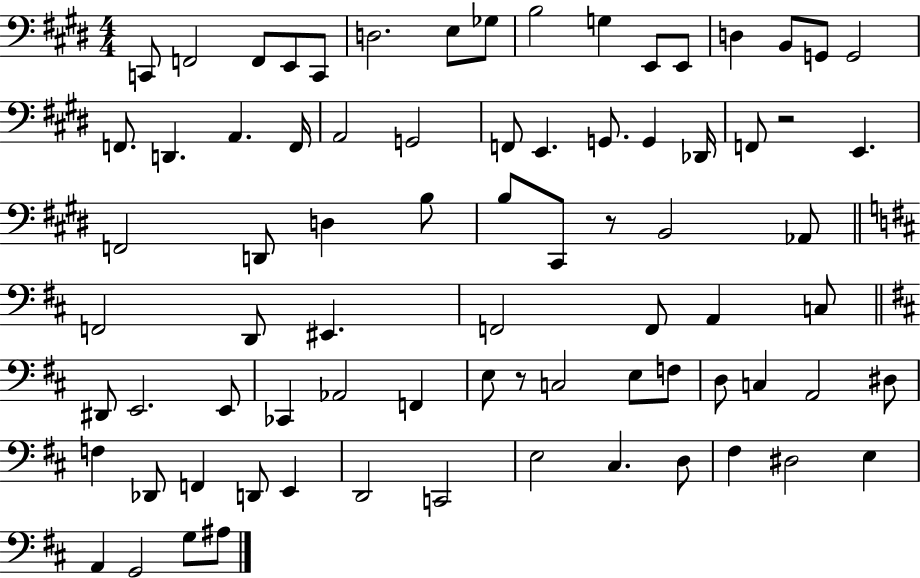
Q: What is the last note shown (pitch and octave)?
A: A#3